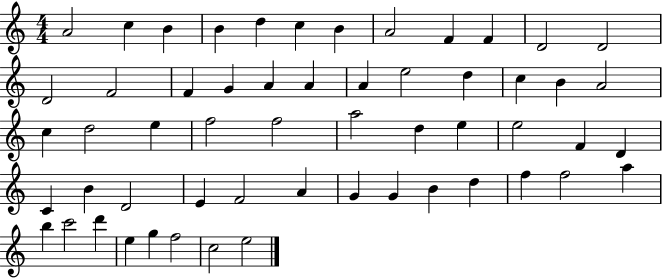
A4/h C5/q B4/q B4/q D5/q C5/q B4/q A4/h F4/q F4/q D4/h D4/h D4/h F4/h F4/q G4/q A4/q A4/q A4/q E5/h D5/q C5/q B4/q A4/h C5/q D5/h E5/q F5/h F5/h A5/h D5/q E5/q E5/h F4/q D4/q C4/q B4/q D4/h E4/q F4/h A4/q G4/q G4/q B4/q D5/q F5/q F5/h A5/q B5/q C6/h D6/q E5/q G5/q F5/h C5/h E5/h